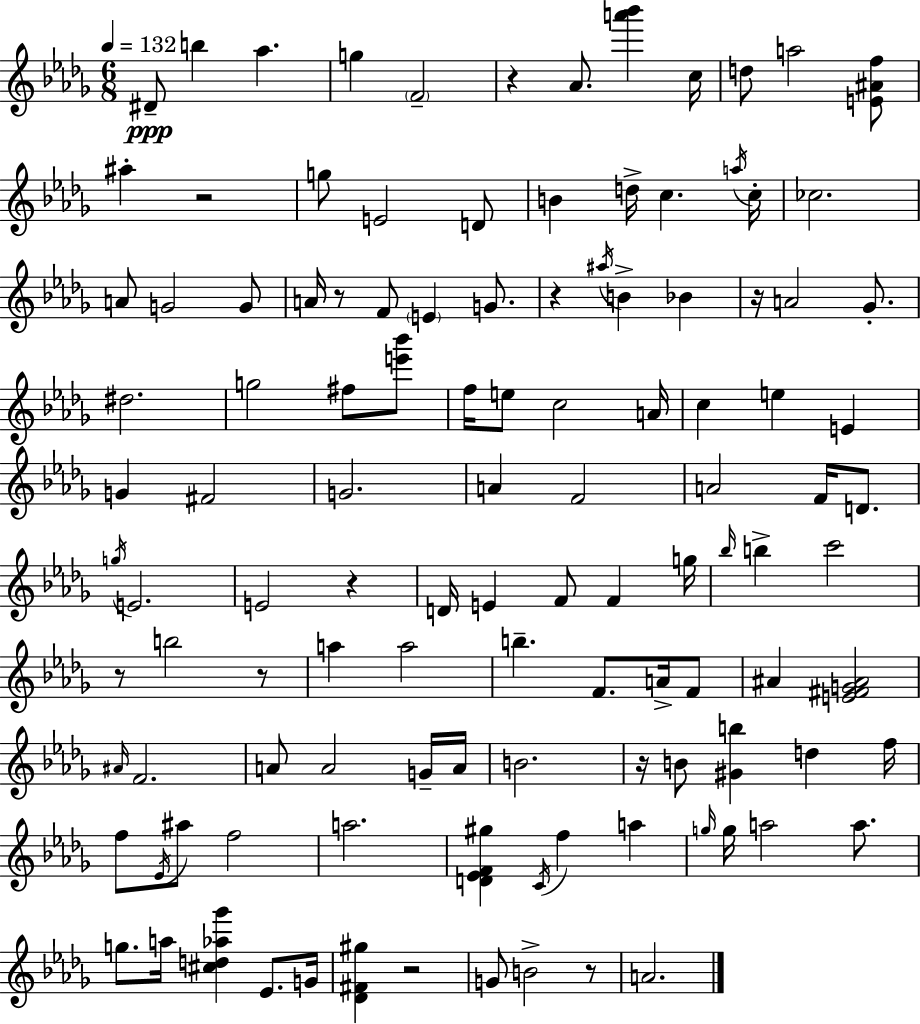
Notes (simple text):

D#4/e B5/q Ab5/q. G5/q F4/h R/q Ab4/e. [A6,Bb6]/q C5/s D5/e A5/h [E4,A#4,F5]/e A#5/q R/h G5/e E4/h D4/e B4/q D5/s C5/q. {A5/s} C5/s Cb5/h. A4/e G4/h G4/e A4/s R/e F4/e E4/q G4/e. R/q {A#5/s} B4/q Bb4/q R/s A4/h Gb4/e. D#5/h. G5/h F#5/e [E6,Bb6]/e F5/s E5/e C5/h A4/s C5/q E5/q E4/q G4/q F#4/h G4/h. A4/q F4/h A4/h F4/s D4/e. {G5/s} E4/h. E4/h R/q D4/s E4/q F4/e F4/q G5/s {Bb5/s} B5/q C6/h R/e B5/h R/e A5/q A5/h B5/q. F4/e. A4/s F4/e A#4/q [E4,F#4,G4,A#4]/h {A#4/s} F4/h. A4/e A4/h G4/s A4/s B4/h. R/s B4/e [G#4,B5]/q D5/q F5/s F5/e {Eb4/s} A#5/e F5/h A5/h. [D4,Eb4,F4,G#5]/q {C4/s} F5/q A5/q {G5/s} G5/s A5/h A5/e. G5/e. A5/s [C#5,D5,Ab5,Gb6]/q Eb4/e. G4/s [Db4,F#4,G#5]/q R/h G4/e B4/h R/e A4/h.